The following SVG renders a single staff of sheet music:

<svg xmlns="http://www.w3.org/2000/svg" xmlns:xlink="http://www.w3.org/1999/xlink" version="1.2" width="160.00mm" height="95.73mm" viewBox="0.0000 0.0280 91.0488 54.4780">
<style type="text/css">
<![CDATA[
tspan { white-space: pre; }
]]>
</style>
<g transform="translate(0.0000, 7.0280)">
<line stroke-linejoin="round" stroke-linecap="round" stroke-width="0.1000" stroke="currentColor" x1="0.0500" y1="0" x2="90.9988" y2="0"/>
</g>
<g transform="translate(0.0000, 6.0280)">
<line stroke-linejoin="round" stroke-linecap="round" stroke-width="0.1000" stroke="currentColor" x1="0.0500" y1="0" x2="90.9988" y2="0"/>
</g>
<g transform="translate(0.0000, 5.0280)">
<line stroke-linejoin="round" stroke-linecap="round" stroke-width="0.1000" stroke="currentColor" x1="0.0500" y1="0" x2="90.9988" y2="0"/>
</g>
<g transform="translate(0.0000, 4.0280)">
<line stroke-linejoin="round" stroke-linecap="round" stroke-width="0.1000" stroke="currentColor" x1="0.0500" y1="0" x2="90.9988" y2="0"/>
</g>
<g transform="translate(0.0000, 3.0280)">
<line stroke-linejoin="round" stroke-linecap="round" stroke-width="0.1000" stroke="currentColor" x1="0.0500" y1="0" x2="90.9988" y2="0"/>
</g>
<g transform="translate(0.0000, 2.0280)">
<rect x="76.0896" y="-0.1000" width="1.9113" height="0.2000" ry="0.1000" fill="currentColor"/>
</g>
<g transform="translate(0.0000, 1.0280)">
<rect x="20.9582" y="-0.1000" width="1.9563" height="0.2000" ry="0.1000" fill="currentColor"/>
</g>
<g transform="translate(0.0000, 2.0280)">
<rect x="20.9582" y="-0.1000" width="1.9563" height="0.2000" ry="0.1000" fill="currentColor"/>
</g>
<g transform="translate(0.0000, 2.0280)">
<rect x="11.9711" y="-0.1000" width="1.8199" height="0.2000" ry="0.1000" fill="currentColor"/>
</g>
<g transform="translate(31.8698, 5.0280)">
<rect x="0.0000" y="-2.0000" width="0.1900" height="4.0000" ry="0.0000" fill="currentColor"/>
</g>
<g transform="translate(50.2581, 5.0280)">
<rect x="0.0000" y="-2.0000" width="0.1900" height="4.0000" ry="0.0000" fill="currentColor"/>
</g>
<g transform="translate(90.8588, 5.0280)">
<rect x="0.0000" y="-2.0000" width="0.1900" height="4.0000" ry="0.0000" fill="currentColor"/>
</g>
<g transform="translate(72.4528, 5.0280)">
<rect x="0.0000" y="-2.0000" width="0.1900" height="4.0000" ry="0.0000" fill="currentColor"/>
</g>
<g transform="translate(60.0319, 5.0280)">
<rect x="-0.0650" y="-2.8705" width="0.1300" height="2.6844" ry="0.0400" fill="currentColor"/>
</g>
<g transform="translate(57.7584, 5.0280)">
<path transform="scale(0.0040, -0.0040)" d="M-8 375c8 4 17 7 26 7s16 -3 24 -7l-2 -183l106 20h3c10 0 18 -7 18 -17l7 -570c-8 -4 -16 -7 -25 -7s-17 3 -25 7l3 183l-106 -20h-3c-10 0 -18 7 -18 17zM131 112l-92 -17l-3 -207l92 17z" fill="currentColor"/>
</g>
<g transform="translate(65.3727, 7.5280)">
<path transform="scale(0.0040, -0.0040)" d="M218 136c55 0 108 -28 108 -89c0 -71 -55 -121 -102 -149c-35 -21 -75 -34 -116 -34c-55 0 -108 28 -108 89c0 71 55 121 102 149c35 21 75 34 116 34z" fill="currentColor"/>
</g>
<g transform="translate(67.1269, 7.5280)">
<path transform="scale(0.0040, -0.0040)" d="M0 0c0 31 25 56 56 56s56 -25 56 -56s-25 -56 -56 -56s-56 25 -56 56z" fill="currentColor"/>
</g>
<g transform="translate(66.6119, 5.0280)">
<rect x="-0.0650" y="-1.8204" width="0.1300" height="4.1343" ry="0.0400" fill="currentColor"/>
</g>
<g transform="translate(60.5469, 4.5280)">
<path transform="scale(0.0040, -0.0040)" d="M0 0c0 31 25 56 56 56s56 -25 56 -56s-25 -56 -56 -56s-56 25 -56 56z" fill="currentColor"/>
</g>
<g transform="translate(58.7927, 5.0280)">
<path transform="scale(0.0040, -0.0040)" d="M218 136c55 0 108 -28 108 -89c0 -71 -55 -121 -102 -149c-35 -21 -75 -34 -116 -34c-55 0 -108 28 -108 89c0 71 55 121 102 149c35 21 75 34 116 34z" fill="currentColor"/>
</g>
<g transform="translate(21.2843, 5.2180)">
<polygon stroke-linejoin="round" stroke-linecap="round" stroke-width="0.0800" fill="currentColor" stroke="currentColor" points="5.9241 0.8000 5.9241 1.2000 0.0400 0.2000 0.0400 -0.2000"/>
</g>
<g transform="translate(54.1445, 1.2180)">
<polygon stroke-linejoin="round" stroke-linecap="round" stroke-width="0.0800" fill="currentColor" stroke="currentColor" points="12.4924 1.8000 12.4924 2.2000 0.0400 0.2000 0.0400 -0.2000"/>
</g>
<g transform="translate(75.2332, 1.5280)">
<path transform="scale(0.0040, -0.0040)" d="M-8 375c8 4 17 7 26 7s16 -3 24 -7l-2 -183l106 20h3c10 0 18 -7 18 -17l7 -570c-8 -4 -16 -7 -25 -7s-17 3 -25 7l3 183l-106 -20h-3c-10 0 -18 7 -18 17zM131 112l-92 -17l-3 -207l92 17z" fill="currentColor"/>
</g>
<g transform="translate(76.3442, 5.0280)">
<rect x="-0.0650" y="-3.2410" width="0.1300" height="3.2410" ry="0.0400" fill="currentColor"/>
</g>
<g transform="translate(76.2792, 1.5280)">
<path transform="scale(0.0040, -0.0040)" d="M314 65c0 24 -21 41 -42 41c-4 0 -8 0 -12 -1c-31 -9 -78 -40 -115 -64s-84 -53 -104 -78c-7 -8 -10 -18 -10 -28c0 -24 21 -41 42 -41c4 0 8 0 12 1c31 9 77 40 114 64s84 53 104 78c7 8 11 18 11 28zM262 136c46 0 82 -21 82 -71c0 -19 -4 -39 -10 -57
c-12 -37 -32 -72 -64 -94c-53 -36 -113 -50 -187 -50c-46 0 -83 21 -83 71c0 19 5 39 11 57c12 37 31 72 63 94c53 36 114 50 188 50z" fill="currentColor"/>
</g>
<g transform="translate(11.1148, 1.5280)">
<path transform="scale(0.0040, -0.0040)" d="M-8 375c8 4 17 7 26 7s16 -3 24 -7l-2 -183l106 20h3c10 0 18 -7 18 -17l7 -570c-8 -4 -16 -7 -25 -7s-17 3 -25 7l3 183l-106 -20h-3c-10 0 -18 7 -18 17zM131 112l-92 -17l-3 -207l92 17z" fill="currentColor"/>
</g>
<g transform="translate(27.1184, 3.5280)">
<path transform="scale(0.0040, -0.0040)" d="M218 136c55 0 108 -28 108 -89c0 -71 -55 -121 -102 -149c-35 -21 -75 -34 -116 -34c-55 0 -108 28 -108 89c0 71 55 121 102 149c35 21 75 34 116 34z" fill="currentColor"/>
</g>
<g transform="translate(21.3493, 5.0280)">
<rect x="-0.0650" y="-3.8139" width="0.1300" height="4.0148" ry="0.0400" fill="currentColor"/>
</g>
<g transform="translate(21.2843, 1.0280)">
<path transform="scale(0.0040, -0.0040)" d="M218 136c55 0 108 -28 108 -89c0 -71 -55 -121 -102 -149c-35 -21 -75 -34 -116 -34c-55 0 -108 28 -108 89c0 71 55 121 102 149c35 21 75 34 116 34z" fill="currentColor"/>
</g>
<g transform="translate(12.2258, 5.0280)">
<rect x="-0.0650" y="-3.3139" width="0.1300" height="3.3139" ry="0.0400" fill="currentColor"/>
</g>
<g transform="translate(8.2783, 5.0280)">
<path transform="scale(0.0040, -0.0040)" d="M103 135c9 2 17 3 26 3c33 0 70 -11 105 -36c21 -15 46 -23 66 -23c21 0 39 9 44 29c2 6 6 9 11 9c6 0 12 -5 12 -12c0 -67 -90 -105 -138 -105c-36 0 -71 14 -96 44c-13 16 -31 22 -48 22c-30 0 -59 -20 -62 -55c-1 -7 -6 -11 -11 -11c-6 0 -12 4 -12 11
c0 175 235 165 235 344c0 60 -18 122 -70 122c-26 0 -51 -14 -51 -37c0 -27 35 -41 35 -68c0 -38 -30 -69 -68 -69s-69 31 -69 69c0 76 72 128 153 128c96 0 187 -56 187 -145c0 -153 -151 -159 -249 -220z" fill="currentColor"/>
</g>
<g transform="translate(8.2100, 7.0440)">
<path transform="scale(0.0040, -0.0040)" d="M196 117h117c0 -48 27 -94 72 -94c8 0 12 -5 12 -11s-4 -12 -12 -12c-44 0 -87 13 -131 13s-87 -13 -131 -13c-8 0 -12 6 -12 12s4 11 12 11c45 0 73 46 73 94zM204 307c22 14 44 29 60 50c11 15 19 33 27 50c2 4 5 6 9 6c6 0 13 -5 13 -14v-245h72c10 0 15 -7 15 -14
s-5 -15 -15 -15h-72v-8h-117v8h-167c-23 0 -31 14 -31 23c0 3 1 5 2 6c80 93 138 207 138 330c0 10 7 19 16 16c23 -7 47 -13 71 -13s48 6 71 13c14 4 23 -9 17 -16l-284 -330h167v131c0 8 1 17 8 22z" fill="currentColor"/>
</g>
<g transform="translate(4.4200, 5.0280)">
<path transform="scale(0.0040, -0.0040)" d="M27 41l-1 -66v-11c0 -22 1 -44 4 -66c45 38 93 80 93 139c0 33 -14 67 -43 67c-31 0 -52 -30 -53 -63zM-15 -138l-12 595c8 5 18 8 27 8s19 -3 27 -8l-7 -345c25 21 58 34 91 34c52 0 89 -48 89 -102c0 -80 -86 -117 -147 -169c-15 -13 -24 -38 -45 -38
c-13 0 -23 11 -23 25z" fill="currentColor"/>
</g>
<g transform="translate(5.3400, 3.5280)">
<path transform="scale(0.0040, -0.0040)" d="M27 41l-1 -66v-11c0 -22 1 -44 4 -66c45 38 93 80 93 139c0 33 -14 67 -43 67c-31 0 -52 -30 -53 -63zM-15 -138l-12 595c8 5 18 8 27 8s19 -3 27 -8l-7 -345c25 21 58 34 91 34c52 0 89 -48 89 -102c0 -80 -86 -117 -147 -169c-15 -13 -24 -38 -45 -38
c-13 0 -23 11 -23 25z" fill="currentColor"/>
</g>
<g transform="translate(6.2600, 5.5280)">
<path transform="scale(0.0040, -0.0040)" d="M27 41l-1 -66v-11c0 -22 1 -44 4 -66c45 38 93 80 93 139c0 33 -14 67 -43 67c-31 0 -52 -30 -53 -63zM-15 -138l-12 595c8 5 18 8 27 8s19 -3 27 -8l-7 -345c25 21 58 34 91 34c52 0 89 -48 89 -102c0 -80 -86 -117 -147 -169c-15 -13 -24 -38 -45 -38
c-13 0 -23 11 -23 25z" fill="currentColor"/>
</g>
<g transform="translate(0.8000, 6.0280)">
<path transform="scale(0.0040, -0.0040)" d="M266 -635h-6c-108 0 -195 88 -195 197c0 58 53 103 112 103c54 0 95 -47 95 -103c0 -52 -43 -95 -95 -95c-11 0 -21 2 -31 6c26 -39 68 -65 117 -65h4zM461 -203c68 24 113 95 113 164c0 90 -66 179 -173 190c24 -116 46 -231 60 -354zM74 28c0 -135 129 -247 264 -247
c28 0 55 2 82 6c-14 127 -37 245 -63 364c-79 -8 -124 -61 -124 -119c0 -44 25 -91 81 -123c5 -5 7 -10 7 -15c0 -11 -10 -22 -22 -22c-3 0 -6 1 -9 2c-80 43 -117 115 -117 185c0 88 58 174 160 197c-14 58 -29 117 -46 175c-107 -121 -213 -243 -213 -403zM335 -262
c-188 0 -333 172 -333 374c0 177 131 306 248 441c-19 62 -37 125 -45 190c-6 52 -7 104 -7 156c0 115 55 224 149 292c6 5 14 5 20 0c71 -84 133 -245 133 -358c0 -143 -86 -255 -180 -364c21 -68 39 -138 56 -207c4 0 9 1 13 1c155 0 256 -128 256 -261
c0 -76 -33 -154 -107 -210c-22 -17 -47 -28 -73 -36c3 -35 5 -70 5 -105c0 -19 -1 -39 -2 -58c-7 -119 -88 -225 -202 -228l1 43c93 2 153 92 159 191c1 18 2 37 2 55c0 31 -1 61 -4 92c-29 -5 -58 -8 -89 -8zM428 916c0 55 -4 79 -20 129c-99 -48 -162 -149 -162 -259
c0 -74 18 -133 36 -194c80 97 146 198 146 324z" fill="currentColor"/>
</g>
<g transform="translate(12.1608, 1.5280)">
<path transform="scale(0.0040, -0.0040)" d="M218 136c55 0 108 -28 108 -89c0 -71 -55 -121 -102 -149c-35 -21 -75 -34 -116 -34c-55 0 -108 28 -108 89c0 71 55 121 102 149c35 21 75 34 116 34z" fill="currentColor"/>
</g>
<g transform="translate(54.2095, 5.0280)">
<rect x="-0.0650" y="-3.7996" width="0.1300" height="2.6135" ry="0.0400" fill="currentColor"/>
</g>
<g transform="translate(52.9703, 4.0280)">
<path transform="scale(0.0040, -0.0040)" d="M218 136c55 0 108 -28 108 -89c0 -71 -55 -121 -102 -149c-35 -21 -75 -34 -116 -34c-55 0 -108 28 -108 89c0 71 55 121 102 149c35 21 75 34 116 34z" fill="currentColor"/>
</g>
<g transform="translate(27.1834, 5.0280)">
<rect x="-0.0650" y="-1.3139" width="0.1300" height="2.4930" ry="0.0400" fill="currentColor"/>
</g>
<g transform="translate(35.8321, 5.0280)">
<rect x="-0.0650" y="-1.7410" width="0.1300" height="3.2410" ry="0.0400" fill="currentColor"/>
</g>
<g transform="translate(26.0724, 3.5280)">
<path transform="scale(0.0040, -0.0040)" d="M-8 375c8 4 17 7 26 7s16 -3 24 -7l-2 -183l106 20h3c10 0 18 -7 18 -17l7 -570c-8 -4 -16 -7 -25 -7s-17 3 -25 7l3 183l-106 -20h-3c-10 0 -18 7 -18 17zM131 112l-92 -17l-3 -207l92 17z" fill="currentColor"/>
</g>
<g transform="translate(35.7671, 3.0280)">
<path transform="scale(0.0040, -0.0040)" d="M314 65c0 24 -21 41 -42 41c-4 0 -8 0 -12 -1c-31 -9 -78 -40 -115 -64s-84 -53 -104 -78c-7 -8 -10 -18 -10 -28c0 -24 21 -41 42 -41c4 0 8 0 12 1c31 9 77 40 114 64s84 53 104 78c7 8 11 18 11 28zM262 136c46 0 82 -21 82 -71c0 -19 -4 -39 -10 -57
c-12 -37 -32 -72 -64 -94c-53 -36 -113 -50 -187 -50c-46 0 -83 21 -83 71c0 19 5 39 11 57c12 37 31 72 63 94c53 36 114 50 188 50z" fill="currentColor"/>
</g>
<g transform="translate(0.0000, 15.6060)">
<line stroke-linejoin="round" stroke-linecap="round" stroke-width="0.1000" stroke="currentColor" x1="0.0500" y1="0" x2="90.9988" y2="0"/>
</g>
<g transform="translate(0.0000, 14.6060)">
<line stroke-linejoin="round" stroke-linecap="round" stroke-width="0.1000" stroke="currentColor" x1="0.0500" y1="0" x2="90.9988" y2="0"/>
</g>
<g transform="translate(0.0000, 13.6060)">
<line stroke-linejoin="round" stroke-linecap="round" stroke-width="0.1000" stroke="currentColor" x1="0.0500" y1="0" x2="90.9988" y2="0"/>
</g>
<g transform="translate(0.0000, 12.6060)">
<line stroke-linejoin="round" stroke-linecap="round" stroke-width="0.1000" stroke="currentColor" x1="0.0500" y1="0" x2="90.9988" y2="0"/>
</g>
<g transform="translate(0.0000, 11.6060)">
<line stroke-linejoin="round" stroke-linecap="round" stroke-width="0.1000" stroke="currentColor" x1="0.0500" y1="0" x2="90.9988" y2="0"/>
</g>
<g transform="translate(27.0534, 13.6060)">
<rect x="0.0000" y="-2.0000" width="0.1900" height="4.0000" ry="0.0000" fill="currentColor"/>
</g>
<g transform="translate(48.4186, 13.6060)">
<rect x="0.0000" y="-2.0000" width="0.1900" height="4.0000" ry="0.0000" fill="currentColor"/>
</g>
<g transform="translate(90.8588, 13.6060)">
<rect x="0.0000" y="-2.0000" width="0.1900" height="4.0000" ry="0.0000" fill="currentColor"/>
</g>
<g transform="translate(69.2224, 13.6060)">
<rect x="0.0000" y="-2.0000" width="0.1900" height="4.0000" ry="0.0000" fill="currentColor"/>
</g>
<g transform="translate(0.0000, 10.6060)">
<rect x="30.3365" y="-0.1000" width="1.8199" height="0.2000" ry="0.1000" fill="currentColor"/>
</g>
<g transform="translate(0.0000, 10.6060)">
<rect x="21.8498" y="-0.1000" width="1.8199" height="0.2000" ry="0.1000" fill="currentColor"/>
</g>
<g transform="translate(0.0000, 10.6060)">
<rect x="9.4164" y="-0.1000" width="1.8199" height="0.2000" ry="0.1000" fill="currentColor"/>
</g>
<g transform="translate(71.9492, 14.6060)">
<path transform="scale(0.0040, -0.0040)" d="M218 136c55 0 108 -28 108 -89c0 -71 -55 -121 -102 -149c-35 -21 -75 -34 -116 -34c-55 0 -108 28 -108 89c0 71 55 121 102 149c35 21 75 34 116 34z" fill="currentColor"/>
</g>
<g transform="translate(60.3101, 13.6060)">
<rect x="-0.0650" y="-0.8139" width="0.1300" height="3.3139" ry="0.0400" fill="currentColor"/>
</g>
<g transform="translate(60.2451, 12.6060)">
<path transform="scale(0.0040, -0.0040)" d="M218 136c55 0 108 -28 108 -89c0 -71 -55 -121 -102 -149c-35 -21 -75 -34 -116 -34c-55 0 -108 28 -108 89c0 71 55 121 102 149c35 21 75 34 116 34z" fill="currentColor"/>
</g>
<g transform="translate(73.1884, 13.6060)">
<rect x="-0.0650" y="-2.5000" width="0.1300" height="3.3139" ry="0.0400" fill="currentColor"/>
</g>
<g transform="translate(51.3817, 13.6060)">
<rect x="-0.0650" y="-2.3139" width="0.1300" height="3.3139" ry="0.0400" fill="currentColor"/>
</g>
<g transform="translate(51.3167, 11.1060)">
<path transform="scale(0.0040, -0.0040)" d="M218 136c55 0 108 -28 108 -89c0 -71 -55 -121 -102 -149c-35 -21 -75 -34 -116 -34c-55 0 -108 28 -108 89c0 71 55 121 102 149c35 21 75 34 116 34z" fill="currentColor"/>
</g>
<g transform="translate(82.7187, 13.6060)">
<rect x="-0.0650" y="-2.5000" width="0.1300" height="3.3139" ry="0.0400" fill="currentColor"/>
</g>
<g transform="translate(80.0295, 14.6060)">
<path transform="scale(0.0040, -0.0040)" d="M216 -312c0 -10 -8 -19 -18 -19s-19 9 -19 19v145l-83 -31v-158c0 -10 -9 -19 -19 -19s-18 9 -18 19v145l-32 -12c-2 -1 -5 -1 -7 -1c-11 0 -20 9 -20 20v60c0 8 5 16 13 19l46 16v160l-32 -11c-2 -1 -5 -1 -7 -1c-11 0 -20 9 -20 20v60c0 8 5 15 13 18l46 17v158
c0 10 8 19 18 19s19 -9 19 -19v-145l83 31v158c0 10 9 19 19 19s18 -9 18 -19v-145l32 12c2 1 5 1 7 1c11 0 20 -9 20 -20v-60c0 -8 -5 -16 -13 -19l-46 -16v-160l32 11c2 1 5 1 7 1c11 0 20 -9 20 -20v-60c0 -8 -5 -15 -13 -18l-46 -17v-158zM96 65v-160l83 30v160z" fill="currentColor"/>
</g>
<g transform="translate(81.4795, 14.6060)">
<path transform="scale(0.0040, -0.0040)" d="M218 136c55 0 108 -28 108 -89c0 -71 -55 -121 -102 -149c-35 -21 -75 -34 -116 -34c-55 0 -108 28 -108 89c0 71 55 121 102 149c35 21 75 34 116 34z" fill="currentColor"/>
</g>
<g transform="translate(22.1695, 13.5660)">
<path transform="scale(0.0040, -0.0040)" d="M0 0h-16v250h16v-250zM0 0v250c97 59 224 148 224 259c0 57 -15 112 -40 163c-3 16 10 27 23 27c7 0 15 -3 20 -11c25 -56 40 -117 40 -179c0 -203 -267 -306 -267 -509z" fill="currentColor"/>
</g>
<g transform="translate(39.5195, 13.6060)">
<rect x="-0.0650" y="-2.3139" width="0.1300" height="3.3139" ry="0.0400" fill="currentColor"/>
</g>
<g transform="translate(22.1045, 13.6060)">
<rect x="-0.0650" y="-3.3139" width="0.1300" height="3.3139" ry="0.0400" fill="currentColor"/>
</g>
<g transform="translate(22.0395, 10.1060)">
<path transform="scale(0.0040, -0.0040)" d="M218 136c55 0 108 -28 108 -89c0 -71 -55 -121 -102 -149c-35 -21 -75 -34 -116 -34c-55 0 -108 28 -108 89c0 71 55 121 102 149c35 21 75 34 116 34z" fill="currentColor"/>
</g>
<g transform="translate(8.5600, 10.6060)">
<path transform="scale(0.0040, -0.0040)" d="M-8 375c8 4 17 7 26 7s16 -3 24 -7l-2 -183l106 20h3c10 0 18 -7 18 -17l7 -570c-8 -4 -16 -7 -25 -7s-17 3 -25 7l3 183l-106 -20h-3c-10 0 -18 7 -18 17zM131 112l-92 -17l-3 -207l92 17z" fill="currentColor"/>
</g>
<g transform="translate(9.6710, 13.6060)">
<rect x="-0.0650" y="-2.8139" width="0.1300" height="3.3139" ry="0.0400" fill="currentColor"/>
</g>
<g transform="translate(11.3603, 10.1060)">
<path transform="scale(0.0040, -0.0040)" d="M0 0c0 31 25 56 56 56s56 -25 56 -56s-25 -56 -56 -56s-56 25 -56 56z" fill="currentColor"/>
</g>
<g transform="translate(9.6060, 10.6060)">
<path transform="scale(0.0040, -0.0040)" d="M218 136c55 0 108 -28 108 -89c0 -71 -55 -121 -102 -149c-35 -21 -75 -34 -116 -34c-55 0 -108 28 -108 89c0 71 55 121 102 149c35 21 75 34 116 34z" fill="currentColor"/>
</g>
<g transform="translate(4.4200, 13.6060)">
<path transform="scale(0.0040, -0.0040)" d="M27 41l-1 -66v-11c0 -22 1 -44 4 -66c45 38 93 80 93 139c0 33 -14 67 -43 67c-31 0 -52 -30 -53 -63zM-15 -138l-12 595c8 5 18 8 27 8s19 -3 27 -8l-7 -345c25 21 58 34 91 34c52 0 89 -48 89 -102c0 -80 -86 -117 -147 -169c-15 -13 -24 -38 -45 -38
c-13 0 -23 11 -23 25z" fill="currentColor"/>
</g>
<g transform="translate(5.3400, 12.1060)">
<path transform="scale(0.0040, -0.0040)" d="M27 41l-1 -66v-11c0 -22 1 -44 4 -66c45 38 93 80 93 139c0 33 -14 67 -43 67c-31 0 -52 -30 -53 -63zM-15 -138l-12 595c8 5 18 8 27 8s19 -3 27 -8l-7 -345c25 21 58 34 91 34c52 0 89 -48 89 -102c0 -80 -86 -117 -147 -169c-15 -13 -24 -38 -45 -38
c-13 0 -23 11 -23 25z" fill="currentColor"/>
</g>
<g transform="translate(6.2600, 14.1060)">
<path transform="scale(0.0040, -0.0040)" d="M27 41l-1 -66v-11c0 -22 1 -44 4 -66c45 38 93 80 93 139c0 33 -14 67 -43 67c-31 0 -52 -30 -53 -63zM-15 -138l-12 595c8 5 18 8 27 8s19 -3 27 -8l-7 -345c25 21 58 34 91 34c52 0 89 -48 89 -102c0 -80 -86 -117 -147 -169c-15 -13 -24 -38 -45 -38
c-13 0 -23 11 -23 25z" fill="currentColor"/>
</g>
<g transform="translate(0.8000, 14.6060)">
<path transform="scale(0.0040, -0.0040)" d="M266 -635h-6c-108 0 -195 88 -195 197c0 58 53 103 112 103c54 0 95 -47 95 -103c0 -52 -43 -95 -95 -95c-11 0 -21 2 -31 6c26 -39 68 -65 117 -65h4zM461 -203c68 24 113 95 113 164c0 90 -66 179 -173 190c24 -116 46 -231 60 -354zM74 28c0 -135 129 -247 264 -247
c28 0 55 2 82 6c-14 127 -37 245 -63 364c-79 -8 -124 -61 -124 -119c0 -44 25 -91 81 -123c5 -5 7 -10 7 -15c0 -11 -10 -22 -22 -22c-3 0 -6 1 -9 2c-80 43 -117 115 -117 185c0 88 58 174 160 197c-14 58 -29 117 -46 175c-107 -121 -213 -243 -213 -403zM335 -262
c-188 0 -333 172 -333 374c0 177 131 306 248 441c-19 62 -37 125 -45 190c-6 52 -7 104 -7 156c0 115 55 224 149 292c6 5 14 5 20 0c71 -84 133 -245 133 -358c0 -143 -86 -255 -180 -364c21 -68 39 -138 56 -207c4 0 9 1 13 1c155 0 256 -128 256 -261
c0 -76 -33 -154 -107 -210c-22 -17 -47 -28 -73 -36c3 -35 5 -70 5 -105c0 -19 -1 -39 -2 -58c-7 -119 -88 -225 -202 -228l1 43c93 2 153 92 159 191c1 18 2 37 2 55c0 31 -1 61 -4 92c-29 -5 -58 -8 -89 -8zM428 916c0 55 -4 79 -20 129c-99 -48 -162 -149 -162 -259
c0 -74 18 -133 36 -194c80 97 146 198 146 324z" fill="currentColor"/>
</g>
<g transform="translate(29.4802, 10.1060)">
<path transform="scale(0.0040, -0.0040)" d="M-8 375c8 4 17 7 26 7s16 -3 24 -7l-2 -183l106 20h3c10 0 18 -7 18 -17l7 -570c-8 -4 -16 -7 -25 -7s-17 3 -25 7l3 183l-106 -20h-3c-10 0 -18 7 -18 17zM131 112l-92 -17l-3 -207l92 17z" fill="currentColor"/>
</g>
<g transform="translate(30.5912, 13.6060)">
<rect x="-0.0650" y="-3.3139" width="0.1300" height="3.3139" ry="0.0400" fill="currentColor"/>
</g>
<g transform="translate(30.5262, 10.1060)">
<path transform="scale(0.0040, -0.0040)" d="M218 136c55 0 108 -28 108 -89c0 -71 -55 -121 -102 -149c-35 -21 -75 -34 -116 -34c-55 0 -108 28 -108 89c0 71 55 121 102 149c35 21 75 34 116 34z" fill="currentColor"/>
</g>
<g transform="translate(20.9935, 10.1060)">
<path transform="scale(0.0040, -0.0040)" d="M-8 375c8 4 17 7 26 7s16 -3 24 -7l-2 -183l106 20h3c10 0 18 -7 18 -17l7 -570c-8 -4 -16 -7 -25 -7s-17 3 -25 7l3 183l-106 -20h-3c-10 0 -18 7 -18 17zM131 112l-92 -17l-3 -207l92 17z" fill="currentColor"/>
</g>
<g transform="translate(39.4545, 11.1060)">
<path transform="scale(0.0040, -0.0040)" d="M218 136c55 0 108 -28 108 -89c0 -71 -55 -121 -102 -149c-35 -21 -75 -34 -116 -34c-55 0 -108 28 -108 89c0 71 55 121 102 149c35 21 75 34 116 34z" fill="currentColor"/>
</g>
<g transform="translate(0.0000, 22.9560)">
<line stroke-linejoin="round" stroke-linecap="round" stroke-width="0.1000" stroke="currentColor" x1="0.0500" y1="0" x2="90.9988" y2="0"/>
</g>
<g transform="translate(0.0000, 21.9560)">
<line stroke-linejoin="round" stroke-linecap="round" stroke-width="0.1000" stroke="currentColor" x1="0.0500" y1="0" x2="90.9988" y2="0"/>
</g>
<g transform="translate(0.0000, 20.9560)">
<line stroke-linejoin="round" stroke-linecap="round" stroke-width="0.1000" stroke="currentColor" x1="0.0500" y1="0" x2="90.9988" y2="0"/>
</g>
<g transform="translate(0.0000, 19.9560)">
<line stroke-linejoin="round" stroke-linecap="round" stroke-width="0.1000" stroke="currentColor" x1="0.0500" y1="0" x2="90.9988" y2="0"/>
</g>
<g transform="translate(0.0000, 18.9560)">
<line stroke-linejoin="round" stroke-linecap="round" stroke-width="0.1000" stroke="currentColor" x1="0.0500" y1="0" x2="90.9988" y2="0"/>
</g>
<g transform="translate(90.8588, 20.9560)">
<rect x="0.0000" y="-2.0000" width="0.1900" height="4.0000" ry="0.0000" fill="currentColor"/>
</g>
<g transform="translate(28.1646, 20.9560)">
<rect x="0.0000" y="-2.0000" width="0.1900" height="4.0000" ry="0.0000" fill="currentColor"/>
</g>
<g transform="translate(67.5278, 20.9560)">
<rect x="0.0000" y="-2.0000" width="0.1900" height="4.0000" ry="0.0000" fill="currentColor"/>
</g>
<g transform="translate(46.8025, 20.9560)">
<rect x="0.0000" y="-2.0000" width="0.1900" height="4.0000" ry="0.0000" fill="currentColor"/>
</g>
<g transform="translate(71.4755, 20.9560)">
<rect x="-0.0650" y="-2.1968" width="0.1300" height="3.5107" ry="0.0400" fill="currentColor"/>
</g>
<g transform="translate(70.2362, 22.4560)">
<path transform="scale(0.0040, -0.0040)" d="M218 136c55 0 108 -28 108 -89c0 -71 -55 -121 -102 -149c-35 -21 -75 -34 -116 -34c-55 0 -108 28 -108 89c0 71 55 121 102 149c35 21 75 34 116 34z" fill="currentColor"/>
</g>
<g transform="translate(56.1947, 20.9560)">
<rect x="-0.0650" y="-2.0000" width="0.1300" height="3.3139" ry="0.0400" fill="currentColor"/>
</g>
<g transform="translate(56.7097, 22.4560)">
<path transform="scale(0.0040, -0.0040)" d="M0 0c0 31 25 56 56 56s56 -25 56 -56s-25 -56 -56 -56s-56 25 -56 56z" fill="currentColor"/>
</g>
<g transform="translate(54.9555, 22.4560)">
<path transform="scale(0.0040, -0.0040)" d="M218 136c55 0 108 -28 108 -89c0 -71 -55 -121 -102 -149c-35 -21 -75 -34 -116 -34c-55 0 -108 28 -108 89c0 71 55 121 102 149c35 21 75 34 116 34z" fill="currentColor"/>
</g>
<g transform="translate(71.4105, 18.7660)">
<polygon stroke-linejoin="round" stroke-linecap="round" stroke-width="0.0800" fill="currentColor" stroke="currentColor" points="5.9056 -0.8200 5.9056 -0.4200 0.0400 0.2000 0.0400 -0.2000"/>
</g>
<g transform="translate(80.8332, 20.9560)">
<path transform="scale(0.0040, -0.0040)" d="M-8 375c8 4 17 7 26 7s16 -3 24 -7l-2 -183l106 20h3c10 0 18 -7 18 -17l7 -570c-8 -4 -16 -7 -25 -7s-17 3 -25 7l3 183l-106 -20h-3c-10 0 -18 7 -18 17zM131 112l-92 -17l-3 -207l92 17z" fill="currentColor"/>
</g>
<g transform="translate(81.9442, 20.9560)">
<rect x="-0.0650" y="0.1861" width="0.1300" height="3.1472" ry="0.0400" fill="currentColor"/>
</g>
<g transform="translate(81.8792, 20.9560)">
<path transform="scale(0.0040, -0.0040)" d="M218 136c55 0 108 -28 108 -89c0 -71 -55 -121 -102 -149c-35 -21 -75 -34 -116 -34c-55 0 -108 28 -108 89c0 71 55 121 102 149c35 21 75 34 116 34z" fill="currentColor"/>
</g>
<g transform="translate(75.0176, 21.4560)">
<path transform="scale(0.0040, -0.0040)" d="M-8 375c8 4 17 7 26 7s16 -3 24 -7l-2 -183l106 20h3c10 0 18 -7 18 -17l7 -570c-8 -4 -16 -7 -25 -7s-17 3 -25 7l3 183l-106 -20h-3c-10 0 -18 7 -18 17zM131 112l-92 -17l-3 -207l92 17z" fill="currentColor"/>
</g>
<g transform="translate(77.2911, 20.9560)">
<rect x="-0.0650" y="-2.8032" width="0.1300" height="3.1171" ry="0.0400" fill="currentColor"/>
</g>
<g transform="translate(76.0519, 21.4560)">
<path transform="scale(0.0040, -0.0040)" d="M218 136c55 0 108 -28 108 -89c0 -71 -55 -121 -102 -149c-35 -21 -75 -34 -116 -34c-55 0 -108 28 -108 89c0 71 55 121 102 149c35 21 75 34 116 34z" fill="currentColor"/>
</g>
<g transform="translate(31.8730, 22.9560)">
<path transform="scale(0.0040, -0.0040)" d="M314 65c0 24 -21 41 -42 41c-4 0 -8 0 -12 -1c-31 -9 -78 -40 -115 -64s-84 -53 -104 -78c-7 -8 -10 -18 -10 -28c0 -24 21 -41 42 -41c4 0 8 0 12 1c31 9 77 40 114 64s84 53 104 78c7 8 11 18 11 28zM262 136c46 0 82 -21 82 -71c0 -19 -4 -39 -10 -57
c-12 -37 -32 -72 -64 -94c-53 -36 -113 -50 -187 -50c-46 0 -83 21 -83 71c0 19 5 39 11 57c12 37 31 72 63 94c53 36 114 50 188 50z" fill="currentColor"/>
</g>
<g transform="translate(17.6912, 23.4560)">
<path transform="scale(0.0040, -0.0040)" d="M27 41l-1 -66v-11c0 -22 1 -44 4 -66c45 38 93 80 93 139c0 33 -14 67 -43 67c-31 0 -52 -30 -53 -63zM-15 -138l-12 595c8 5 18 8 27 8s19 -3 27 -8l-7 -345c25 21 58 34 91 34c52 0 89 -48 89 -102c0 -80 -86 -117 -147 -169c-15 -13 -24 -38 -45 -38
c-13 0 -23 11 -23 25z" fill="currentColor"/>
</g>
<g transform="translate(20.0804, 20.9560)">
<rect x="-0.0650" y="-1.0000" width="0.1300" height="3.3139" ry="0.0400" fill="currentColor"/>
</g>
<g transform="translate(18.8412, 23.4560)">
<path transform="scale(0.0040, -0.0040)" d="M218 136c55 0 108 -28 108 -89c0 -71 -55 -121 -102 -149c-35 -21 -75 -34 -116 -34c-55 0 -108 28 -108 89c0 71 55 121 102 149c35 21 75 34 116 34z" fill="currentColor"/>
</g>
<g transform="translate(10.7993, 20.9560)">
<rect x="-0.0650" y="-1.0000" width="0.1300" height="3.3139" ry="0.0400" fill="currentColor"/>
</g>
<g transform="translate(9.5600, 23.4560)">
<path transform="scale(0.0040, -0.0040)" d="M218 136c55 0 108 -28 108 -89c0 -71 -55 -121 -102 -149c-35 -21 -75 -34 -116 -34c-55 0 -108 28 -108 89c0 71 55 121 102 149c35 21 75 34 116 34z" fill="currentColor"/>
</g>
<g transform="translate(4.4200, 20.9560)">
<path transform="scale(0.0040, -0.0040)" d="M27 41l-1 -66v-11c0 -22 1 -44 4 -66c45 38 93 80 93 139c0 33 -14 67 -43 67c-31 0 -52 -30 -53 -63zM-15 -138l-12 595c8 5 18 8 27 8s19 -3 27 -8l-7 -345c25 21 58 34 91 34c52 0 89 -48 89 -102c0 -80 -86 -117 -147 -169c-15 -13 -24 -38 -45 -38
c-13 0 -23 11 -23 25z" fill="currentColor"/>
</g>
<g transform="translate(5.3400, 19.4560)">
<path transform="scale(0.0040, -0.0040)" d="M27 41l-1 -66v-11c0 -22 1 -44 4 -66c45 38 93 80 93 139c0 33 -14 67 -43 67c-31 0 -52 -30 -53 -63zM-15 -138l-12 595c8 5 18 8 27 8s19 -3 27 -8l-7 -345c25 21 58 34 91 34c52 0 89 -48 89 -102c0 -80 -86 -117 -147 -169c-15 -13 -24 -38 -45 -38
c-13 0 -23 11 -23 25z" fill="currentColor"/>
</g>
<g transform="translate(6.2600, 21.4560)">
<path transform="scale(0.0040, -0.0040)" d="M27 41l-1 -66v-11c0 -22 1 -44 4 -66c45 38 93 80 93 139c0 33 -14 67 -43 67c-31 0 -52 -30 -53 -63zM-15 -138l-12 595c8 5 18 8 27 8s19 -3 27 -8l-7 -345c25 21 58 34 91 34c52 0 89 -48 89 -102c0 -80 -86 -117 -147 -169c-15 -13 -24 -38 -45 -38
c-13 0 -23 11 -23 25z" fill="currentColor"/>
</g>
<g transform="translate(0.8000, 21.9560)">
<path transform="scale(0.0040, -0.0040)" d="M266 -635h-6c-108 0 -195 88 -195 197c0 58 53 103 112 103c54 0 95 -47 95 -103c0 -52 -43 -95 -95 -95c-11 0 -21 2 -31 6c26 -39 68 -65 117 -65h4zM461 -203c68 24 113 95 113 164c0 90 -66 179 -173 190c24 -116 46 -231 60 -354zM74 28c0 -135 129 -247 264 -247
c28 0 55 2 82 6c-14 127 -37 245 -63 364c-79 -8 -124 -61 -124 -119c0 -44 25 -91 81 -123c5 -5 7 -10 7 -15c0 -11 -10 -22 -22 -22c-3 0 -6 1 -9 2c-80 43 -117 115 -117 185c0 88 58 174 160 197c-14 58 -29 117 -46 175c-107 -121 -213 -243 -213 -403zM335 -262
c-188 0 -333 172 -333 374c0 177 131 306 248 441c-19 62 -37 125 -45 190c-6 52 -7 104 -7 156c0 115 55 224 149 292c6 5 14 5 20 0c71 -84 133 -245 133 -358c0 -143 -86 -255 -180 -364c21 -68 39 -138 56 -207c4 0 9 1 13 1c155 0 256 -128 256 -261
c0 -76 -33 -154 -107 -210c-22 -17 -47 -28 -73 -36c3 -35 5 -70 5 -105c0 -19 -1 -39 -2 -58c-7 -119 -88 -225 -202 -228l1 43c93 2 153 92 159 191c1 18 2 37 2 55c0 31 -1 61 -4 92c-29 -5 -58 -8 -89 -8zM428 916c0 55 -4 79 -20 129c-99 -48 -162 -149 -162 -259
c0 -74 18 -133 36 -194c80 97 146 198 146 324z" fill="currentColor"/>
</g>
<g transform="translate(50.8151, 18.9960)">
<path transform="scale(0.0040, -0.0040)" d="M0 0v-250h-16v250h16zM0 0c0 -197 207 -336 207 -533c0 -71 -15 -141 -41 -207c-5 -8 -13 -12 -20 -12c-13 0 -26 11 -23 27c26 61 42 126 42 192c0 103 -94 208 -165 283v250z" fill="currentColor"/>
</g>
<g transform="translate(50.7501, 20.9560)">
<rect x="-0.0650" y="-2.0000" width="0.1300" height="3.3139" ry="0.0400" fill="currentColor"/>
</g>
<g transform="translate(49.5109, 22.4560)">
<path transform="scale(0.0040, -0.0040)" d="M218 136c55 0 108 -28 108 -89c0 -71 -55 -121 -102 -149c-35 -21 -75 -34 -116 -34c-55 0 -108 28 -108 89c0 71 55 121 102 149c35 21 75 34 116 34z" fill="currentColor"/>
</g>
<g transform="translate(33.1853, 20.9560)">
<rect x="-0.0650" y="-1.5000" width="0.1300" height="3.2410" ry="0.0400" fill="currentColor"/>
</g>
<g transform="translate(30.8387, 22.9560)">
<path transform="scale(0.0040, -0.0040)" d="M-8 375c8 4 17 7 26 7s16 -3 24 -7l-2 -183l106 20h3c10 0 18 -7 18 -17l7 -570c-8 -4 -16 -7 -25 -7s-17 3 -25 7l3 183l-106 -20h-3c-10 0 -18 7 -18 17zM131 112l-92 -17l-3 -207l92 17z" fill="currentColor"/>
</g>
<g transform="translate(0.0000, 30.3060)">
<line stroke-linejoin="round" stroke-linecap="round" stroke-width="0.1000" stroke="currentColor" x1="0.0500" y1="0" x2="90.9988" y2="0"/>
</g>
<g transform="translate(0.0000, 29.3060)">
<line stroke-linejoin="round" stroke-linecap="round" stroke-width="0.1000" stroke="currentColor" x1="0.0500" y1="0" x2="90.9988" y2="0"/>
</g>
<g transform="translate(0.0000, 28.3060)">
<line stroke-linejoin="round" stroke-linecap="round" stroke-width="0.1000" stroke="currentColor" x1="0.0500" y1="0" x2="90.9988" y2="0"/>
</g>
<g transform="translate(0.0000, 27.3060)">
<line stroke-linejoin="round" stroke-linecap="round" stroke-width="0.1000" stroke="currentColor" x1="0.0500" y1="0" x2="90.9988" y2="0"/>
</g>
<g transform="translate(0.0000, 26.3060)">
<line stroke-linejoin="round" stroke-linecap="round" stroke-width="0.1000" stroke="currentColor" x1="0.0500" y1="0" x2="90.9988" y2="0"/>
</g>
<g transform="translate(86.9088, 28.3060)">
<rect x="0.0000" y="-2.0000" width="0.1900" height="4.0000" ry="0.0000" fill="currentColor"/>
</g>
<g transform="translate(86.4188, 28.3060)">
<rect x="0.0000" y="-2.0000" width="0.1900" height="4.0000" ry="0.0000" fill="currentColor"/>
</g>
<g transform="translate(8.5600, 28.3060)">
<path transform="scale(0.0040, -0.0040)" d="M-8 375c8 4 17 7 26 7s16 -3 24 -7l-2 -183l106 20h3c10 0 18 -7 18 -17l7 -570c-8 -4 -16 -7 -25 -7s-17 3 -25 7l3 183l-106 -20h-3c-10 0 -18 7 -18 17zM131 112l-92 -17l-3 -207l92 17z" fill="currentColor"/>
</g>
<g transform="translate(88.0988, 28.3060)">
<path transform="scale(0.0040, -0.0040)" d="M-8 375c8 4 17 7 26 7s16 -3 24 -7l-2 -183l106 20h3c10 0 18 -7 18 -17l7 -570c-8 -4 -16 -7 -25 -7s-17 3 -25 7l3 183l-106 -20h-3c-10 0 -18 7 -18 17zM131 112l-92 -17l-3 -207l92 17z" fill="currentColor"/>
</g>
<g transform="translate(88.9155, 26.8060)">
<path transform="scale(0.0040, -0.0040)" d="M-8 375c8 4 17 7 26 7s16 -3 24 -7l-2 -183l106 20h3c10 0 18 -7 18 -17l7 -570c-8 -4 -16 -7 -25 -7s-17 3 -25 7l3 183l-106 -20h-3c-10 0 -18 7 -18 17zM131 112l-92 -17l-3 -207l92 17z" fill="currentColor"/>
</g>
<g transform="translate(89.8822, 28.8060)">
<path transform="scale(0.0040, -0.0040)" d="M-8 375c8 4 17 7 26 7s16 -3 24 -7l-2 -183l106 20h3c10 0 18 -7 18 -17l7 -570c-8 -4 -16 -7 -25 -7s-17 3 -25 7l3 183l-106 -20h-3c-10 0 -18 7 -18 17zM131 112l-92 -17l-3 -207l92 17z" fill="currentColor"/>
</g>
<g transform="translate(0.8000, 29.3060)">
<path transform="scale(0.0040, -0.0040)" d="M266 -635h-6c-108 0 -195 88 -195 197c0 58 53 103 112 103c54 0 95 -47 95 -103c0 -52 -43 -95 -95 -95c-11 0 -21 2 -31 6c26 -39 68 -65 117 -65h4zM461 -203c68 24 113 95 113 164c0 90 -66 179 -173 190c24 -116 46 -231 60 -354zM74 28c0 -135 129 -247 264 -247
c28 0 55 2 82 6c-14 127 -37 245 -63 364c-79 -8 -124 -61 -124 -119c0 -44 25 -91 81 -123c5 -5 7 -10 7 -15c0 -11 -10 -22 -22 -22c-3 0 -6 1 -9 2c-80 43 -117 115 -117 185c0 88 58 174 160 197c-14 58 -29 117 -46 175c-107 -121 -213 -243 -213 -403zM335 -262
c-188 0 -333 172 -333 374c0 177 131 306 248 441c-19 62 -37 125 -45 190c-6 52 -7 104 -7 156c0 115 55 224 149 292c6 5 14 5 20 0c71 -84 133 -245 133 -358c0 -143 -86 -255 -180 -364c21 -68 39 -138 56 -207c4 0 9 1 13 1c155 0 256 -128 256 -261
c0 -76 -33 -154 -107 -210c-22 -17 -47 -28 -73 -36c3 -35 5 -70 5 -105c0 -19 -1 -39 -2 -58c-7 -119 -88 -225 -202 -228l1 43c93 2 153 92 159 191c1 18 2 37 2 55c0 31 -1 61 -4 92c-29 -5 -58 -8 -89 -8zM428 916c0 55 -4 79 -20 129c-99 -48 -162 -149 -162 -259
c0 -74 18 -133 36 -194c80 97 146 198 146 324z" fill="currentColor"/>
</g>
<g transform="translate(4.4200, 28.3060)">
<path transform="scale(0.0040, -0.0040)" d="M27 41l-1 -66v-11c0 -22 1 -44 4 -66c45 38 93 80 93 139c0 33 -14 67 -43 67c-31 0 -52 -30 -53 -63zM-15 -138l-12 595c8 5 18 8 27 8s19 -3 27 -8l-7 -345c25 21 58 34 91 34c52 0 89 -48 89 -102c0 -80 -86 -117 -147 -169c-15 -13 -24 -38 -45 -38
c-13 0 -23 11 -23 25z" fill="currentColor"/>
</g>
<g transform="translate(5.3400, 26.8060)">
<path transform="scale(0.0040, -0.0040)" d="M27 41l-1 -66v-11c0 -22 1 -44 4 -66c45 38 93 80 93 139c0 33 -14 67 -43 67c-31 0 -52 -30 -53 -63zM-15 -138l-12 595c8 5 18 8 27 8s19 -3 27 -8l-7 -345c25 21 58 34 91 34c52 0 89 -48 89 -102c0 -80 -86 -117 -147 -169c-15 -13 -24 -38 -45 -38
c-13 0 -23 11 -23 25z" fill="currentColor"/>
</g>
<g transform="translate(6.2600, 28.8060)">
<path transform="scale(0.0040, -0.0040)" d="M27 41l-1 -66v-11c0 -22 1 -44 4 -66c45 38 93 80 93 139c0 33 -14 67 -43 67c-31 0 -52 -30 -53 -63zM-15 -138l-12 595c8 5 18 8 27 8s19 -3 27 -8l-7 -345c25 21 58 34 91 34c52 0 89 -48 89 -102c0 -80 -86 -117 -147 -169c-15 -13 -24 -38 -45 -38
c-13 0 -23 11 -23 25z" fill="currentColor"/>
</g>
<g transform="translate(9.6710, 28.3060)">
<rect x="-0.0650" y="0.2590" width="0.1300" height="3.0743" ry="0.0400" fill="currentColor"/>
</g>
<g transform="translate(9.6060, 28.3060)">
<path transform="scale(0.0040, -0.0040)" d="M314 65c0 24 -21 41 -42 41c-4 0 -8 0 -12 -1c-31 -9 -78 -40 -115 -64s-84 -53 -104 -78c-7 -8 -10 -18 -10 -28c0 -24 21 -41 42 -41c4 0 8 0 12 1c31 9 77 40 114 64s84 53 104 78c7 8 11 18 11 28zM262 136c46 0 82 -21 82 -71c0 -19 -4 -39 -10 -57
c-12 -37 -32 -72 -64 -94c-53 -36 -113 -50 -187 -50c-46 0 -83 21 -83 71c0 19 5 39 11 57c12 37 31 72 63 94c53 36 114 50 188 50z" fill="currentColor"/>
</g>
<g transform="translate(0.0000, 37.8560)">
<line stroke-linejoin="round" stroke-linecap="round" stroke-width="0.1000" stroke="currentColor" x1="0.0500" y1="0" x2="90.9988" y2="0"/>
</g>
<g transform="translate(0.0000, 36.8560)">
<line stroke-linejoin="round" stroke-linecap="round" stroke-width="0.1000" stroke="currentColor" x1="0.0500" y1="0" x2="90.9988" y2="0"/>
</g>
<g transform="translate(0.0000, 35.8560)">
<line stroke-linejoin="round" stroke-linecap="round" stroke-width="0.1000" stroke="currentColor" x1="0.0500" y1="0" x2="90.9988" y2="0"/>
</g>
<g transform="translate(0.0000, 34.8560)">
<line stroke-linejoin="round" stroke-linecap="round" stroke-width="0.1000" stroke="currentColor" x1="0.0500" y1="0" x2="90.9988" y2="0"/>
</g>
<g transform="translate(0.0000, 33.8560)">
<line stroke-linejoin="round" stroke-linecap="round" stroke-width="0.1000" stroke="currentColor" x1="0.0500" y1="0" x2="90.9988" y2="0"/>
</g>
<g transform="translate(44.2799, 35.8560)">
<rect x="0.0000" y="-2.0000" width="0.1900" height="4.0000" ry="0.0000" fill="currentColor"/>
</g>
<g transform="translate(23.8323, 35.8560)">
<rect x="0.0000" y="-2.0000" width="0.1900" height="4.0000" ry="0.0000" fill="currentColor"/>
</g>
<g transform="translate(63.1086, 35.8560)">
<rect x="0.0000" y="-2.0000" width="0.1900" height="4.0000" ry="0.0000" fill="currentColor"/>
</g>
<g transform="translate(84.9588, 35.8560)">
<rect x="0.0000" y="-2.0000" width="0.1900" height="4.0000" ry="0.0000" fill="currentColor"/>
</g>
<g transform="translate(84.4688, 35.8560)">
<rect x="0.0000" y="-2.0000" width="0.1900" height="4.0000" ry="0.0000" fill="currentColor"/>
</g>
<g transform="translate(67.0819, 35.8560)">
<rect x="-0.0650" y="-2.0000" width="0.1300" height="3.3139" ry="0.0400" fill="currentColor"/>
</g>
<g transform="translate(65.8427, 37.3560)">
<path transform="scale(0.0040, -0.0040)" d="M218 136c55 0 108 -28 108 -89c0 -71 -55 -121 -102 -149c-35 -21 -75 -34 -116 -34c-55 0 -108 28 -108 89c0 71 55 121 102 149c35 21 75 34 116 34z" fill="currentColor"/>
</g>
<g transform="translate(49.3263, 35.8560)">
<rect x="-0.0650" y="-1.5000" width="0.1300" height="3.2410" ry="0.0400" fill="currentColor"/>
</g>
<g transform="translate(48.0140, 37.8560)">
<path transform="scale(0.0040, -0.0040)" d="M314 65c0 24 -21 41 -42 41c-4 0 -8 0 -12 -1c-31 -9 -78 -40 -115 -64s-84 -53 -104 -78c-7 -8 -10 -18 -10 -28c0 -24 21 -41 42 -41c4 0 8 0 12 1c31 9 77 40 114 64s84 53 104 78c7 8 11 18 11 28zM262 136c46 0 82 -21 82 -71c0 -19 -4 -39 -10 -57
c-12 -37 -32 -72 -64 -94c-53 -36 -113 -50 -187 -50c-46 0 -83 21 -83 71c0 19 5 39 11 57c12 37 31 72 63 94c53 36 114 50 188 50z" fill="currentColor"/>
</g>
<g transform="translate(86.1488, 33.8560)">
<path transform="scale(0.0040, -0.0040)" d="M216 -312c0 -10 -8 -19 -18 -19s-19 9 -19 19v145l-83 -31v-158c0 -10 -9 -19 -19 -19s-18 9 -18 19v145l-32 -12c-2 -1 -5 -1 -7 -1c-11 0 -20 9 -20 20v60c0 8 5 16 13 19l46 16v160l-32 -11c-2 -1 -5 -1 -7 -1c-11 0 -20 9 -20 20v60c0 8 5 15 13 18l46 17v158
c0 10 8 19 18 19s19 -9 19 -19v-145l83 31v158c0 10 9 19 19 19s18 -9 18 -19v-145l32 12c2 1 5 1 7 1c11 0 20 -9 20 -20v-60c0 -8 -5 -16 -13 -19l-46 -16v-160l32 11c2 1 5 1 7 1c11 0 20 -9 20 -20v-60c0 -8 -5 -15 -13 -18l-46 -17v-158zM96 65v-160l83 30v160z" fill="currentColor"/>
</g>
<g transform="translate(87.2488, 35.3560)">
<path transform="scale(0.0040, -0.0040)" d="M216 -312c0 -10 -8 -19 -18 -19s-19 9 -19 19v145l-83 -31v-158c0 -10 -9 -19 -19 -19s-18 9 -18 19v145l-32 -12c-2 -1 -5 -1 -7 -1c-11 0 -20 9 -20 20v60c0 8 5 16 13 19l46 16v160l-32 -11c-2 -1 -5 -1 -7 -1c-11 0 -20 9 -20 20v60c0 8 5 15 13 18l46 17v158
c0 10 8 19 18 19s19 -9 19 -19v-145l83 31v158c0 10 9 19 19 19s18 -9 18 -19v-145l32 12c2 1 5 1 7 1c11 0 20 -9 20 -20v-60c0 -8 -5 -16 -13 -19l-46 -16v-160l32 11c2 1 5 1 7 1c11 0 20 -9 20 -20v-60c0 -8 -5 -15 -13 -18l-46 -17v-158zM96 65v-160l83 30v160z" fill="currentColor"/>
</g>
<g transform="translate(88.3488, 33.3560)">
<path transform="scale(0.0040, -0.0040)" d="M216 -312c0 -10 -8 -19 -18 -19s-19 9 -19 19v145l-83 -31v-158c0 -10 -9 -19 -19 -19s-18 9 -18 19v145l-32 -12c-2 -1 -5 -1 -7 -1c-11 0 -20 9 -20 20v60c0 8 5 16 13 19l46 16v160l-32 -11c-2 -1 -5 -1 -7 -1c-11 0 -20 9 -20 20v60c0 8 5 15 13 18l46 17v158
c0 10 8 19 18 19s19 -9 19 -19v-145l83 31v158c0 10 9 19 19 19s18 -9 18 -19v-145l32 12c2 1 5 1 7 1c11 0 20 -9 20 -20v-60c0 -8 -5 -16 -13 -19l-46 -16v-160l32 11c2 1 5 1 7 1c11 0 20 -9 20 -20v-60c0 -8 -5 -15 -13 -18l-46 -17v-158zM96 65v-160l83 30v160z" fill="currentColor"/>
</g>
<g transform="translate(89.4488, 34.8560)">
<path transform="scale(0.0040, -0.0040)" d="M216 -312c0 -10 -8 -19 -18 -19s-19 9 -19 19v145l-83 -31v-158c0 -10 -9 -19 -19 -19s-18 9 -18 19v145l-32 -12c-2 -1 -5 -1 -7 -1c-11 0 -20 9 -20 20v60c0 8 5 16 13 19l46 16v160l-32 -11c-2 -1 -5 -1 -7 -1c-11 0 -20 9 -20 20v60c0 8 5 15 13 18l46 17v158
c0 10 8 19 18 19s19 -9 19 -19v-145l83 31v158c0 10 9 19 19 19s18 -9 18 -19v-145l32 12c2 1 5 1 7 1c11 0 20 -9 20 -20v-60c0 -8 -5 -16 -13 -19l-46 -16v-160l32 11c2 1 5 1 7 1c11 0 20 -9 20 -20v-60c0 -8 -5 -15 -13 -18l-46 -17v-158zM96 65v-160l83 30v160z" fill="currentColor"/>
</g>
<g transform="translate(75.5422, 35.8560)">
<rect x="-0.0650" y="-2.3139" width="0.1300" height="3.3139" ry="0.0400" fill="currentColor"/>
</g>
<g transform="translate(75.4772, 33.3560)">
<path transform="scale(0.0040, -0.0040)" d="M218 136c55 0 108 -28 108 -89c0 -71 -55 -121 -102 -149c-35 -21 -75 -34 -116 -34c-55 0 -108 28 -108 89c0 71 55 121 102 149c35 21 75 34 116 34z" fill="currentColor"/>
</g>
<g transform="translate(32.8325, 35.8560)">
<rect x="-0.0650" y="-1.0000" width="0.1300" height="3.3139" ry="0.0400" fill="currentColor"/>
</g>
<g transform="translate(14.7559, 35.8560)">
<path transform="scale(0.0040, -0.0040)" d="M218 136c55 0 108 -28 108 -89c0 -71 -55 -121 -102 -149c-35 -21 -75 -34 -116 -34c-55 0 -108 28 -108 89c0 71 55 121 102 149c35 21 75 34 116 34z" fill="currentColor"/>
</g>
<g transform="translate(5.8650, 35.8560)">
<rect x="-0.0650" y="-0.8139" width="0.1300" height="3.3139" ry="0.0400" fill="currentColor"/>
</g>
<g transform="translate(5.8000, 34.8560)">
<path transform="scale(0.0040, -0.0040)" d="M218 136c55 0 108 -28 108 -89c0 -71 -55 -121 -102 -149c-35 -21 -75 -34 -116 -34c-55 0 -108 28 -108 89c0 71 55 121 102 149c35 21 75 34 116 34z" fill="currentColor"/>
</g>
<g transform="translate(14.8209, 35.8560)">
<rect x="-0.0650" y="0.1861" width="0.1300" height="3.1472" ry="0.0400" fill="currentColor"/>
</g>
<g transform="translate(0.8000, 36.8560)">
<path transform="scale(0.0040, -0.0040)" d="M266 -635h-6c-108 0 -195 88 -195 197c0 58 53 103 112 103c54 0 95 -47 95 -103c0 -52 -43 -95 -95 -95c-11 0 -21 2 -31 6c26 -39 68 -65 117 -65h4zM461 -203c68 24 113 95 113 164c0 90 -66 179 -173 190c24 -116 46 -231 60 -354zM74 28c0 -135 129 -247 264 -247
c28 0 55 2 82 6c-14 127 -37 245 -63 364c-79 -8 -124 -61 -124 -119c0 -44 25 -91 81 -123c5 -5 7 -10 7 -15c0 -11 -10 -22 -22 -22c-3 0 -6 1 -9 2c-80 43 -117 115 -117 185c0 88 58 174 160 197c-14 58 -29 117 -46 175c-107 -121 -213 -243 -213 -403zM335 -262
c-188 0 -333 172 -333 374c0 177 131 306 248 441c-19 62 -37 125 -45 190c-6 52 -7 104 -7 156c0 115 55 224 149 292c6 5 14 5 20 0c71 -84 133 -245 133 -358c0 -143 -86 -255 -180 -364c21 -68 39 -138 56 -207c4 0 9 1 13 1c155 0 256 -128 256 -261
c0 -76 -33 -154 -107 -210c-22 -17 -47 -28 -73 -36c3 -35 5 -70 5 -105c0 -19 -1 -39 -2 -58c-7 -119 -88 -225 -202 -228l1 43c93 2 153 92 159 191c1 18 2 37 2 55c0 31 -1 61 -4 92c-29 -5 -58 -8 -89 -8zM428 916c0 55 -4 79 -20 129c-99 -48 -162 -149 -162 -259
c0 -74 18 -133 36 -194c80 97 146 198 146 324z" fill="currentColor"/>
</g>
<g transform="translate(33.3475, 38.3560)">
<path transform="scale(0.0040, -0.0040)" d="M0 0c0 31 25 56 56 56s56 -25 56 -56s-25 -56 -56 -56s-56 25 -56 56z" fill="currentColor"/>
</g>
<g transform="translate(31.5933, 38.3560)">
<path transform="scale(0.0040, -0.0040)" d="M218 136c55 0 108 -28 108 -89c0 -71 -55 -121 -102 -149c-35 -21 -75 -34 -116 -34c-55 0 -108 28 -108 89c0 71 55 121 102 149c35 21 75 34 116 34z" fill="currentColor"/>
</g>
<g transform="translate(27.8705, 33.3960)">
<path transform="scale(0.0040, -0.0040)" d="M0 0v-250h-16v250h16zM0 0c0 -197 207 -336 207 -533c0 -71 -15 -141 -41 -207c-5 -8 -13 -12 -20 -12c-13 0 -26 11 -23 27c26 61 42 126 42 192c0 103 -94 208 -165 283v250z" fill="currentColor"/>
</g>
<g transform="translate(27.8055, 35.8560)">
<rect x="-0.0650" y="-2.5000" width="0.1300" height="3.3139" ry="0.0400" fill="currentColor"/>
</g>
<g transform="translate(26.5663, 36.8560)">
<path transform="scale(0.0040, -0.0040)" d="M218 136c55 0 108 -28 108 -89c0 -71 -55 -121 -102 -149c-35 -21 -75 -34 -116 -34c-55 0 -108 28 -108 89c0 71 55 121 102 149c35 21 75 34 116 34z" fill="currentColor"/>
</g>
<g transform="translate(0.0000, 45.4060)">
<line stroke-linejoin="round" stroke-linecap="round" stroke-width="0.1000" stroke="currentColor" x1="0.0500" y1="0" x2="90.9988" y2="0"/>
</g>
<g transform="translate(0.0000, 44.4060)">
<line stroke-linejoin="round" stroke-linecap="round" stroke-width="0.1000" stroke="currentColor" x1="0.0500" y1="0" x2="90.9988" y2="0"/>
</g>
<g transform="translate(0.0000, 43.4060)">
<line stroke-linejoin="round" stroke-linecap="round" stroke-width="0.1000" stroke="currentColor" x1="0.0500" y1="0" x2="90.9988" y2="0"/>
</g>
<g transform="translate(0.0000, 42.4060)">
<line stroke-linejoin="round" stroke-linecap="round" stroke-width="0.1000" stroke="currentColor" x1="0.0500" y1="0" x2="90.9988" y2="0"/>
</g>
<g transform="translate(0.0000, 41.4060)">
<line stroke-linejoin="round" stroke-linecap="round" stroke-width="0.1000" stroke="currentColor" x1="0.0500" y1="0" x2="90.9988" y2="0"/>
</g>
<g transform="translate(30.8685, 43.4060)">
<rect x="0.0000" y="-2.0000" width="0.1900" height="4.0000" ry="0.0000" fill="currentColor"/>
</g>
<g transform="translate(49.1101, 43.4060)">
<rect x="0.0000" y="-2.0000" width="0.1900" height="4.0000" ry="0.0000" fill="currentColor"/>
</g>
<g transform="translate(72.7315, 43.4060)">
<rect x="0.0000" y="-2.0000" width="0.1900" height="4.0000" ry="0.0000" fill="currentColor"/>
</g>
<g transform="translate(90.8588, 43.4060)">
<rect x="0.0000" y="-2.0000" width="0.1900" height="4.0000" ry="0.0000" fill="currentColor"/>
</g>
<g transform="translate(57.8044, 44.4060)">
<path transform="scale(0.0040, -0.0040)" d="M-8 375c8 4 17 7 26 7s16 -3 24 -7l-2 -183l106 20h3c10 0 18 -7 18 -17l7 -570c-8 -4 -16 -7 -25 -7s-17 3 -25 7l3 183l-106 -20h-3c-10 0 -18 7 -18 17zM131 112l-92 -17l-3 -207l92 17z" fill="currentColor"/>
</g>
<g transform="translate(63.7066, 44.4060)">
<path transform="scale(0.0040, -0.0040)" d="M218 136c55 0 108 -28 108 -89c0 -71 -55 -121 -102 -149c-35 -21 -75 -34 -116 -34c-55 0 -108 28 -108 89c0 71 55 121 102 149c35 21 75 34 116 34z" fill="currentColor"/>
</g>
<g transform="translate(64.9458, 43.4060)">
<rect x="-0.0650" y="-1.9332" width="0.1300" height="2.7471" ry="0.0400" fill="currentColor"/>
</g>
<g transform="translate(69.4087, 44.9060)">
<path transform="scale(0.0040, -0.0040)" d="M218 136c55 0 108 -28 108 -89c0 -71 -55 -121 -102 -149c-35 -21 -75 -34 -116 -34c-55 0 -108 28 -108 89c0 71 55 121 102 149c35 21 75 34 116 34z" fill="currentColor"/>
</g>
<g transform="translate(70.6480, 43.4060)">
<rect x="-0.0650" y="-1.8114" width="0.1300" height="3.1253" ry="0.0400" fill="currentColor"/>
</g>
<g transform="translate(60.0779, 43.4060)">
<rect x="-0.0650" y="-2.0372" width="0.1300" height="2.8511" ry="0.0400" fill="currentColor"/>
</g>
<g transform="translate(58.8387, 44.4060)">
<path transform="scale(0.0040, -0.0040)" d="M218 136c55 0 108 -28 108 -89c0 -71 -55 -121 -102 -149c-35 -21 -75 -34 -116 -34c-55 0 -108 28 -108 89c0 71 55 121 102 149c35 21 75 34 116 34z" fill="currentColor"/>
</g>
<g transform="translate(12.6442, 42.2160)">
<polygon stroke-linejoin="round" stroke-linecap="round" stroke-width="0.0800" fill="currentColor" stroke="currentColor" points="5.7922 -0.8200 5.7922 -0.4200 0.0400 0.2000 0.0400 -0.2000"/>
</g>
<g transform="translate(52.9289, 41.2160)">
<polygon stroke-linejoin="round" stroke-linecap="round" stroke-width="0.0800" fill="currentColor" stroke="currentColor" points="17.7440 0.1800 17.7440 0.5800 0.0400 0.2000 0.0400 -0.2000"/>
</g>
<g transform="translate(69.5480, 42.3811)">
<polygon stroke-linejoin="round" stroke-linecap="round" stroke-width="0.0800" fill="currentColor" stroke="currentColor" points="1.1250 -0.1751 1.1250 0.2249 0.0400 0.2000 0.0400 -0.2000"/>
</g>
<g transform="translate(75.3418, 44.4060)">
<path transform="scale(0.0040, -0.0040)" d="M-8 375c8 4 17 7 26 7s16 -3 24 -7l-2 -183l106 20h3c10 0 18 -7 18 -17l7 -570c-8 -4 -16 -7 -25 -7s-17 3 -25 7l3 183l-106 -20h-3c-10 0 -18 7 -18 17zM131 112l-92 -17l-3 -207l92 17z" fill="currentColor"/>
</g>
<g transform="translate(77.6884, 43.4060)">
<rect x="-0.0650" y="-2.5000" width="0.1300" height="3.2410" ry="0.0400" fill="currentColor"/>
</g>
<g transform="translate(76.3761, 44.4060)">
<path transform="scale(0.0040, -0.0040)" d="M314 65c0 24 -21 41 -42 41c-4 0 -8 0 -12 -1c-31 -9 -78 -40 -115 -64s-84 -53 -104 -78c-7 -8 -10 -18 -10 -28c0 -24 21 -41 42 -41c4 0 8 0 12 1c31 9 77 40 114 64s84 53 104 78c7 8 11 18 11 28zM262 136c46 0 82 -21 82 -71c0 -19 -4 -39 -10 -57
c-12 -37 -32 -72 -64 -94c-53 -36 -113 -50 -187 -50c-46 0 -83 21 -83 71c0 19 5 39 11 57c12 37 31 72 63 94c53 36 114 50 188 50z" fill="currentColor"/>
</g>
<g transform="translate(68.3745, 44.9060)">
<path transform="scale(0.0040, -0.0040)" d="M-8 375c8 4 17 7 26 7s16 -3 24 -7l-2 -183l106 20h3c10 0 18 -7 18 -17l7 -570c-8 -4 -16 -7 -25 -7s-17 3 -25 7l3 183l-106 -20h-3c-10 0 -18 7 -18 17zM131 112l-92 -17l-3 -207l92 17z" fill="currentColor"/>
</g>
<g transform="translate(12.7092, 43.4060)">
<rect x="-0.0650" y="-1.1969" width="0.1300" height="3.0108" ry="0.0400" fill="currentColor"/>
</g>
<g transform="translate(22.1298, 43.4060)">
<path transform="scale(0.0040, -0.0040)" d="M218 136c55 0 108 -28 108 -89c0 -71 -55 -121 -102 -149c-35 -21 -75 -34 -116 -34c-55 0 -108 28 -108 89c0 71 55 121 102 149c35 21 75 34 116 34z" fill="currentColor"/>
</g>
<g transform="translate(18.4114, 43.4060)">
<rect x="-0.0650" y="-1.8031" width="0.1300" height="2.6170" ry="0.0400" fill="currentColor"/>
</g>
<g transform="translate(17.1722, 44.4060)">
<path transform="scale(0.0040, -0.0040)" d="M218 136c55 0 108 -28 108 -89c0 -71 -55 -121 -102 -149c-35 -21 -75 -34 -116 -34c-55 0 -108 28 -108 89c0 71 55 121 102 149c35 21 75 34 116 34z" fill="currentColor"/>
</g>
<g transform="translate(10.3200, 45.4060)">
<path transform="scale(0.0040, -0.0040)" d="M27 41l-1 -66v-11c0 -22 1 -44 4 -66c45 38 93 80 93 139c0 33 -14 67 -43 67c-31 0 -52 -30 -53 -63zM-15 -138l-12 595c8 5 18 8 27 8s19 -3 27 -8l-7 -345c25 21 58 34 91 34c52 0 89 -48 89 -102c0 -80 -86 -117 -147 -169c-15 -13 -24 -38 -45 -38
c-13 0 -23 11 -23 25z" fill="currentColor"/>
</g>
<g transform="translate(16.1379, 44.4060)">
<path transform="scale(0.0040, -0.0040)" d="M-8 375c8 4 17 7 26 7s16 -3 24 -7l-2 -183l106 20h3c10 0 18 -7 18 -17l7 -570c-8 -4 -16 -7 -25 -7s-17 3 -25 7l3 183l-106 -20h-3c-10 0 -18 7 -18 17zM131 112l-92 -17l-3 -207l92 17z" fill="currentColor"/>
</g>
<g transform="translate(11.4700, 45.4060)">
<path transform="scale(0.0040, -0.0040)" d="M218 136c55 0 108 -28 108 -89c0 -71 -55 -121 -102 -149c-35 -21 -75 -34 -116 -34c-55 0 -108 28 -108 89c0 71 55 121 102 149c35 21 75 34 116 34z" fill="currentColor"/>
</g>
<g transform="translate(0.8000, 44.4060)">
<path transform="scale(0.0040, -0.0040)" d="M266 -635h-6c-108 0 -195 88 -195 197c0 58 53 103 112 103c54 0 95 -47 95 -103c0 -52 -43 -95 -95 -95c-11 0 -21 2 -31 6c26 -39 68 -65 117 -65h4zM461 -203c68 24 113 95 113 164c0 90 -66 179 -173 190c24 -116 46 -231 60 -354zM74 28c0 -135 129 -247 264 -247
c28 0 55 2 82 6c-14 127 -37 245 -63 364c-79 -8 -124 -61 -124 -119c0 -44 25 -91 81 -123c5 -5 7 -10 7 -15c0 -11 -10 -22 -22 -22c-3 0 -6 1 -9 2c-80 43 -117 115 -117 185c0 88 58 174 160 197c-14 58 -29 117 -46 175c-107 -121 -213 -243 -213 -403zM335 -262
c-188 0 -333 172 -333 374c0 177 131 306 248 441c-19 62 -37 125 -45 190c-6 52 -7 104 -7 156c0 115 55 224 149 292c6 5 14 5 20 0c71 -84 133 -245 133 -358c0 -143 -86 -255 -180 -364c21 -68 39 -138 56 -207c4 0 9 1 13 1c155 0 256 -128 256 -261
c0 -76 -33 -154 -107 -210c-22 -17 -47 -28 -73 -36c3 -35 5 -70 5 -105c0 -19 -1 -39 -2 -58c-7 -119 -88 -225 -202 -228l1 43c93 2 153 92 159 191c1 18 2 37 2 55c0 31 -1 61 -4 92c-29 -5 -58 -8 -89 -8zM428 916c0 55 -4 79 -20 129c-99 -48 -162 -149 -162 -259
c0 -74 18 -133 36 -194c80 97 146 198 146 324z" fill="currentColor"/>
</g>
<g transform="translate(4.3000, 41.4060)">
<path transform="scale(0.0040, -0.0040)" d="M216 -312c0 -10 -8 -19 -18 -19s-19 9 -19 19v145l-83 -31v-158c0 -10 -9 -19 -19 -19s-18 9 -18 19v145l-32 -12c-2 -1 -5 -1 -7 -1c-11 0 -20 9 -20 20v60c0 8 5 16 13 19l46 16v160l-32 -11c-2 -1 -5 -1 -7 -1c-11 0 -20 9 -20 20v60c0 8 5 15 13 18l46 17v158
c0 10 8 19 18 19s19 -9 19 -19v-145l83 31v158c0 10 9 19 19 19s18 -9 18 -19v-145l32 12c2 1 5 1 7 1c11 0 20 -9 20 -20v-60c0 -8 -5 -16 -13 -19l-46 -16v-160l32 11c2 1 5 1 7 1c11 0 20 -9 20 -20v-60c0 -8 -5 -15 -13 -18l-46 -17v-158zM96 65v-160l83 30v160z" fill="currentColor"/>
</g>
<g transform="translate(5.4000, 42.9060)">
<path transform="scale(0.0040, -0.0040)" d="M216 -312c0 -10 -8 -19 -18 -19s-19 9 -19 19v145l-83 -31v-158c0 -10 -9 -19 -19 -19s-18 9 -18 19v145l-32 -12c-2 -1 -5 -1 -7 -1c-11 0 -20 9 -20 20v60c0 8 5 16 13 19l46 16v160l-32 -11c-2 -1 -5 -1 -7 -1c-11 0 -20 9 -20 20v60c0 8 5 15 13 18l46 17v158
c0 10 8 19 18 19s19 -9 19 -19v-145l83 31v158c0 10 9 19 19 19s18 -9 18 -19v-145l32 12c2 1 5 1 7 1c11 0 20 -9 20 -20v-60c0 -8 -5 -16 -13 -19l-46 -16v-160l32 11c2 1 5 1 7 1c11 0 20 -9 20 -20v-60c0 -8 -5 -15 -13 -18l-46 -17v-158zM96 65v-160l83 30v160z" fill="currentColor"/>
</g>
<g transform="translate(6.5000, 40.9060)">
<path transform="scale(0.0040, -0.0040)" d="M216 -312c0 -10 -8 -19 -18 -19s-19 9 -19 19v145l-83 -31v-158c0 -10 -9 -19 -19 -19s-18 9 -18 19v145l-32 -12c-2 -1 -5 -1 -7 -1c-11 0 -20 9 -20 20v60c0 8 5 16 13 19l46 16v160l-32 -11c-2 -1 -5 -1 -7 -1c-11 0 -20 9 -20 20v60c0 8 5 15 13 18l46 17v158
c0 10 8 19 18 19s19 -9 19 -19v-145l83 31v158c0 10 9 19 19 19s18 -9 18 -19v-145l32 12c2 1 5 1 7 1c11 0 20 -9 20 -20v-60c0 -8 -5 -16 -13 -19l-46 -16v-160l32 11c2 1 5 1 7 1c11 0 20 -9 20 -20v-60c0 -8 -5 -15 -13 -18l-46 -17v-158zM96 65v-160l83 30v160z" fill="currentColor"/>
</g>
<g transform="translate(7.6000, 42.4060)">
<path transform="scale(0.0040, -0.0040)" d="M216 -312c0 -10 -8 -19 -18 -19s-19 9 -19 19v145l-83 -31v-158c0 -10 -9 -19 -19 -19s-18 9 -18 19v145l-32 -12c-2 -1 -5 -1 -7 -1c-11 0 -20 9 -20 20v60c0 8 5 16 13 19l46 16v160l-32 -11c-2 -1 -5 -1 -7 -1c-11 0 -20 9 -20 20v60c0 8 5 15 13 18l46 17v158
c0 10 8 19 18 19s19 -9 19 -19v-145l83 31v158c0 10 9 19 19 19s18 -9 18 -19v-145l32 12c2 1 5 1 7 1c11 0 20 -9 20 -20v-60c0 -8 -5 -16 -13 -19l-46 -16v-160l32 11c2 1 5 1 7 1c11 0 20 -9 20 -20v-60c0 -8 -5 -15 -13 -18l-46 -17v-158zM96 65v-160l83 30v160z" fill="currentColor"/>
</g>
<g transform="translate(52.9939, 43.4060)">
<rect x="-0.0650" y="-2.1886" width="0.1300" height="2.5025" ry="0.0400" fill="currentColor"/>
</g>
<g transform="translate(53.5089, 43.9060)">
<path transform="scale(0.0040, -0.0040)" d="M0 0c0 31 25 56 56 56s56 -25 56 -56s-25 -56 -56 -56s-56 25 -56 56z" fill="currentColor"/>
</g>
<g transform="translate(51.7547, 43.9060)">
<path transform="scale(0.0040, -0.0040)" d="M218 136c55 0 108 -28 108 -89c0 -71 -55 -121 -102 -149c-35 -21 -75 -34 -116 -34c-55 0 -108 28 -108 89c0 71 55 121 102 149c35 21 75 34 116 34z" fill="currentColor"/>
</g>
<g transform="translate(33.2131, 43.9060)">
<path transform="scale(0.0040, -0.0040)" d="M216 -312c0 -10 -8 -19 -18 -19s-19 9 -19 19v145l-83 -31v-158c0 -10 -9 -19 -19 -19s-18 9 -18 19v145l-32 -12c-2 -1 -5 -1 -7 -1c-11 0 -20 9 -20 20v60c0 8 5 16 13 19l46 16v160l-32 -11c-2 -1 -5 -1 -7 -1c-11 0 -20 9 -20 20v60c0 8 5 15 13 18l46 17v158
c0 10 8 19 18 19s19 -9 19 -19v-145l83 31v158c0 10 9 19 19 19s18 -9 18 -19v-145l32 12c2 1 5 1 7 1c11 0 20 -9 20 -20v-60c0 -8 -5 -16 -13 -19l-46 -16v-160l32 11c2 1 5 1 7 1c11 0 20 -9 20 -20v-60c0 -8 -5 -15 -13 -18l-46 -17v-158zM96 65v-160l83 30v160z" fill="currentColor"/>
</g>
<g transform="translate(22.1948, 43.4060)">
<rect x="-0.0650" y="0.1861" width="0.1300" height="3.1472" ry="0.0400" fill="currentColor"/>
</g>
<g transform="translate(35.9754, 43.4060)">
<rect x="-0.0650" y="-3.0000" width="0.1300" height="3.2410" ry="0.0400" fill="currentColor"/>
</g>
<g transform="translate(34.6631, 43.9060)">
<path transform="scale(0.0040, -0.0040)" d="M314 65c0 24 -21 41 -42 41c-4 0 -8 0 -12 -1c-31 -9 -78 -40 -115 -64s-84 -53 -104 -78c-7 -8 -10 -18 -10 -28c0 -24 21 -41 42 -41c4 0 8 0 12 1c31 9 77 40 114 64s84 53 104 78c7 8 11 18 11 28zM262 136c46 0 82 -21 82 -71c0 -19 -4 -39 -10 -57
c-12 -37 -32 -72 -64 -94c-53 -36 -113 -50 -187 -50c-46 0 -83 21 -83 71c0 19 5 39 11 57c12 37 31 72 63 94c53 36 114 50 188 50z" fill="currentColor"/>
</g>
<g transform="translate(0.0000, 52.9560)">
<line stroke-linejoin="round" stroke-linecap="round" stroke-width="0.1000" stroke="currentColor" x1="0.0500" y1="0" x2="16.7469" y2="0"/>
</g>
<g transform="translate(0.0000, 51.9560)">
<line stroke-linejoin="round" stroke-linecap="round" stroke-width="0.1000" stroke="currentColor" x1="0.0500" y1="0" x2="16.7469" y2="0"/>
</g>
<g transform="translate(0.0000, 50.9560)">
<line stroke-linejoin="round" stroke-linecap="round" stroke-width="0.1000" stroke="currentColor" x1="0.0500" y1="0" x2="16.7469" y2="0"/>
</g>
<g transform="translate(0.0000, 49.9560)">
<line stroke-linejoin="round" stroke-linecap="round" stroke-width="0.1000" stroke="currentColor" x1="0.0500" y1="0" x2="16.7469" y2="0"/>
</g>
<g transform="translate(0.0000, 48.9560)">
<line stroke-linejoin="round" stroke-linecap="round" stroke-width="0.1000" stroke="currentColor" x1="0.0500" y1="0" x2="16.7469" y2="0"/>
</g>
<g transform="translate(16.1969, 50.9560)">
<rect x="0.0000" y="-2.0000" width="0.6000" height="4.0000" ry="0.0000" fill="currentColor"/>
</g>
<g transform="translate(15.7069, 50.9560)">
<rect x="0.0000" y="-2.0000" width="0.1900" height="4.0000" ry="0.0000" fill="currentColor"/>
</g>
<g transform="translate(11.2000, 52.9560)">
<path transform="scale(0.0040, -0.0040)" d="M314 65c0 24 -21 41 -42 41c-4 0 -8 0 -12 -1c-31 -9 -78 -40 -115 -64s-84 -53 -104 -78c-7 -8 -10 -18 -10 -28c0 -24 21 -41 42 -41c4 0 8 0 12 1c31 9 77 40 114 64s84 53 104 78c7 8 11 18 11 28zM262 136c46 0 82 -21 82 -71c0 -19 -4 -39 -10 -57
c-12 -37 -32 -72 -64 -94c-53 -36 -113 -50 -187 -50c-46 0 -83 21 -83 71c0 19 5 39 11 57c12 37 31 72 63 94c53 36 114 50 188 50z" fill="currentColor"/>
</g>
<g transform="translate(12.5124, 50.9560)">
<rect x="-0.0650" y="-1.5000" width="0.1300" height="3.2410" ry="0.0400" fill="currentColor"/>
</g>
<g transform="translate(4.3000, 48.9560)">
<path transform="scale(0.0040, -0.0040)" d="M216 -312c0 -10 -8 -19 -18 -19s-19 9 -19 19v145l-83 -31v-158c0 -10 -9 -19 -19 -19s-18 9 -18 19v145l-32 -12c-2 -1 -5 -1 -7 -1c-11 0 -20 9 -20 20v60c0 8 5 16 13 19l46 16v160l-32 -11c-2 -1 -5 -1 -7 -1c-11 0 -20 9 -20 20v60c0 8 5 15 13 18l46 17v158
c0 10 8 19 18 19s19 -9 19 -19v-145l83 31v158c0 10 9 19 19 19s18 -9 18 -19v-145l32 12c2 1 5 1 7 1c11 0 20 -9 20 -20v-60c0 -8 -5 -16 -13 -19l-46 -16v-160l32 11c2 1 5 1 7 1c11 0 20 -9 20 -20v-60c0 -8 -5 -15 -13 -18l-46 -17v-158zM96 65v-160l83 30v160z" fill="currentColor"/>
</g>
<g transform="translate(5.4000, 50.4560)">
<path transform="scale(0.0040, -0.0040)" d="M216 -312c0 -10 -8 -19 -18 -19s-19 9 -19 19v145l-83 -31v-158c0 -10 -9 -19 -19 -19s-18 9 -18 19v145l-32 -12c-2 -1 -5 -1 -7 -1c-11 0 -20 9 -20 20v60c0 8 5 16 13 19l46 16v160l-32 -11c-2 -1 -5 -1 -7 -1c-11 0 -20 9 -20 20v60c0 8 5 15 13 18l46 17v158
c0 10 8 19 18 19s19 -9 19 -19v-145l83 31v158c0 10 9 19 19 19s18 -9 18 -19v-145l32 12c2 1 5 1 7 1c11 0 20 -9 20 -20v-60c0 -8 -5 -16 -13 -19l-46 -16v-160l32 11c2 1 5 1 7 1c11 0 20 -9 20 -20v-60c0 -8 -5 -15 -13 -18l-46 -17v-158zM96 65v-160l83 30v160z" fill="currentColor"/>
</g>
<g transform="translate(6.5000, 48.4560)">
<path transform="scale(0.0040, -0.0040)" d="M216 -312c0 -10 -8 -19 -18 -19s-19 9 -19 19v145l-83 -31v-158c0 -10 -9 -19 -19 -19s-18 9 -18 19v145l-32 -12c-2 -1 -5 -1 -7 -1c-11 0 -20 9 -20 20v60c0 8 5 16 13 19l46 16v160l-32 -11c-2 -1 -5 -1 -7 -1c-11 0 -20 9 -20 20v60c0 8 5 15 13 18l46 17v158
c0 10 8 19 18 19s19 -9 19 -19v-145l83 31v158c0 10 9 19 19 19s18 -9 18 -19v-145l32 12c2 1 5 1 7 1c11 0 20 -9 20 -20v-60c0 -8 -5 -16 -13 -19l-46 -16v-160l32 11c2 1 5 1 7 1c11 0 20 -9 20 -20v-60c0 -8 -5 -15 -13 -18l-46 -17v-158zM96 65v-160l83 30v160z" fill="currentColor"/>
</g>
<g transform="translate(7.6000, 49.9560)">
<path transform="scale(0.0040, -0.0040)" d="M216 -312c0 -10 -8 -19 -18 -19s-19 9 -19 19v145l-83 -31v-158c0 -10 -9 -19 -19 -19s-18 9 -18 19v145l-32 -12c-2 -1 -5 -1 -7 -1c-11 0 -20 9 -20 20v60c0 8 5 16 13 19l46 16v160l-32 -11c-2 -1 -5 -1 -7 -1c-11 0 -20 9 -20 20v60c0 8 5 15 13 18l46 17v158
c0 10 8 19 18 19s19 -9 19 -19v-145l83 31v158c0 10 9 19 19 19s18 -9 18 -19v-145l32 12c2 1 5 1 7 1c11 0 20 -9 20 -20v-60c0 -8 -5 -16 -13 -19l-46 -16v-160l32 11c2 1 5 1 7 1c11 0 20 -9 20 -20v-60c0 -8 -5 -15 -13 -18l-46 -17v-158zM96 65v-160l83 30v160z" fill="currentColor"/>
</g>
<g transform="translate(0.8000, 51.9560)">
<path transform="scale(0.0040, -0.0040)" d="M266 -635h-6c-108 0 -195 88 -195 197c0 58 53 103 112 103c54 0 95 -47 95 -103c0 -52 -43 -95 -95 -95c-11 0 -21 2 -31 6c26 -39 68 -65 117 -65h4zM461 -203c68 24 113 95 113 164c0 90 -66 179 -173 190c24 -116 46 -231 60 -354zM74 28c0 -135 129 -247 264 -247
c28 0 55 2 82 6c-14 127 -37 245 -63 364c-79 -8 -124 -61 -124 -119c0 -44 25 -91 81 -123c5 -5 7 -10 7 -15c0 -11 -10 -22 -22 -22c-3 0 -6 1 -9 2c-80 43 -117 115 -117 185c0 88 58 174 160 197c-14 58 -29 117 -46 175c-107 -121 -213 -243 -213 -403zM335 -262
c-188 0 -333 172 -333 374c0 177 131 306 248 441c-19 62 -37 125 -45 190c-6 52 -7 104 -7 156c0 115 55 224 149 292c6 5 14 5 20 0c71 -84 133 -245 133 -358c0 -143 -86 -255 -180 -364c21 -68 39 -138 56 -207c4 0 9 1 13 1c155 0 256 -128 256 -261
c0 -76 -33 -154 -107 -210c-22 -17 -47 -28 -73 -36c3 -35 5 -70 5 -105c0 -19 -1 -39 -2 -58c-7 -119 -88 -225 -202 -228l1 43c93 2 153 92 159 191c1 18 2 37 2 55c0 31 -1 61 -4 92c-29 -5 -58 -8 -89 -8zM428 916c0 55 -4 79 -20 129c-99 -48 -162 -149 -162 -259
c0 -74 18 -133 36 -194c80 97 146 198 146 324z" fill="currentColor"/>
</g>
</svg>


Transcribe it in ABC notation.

X:1
T:
M:2/4
L:1/8
K:Eb
=b2 c' =e | f4 | d =B3/2 D3/2 | =b4 |
=a3 =b | =b2 g2 | g2 d2 | G2 ^G2 |
D2 _D2 | =E4 | F F3 | F =A =B2 |
=B4 ||
K:Am
d2 B2 | G D3 | E4 | F2 g2 ||
K:E
_E =G B2 | ^A4 | A3/2 =G =G =F/2 | =G4 |
E4 |]